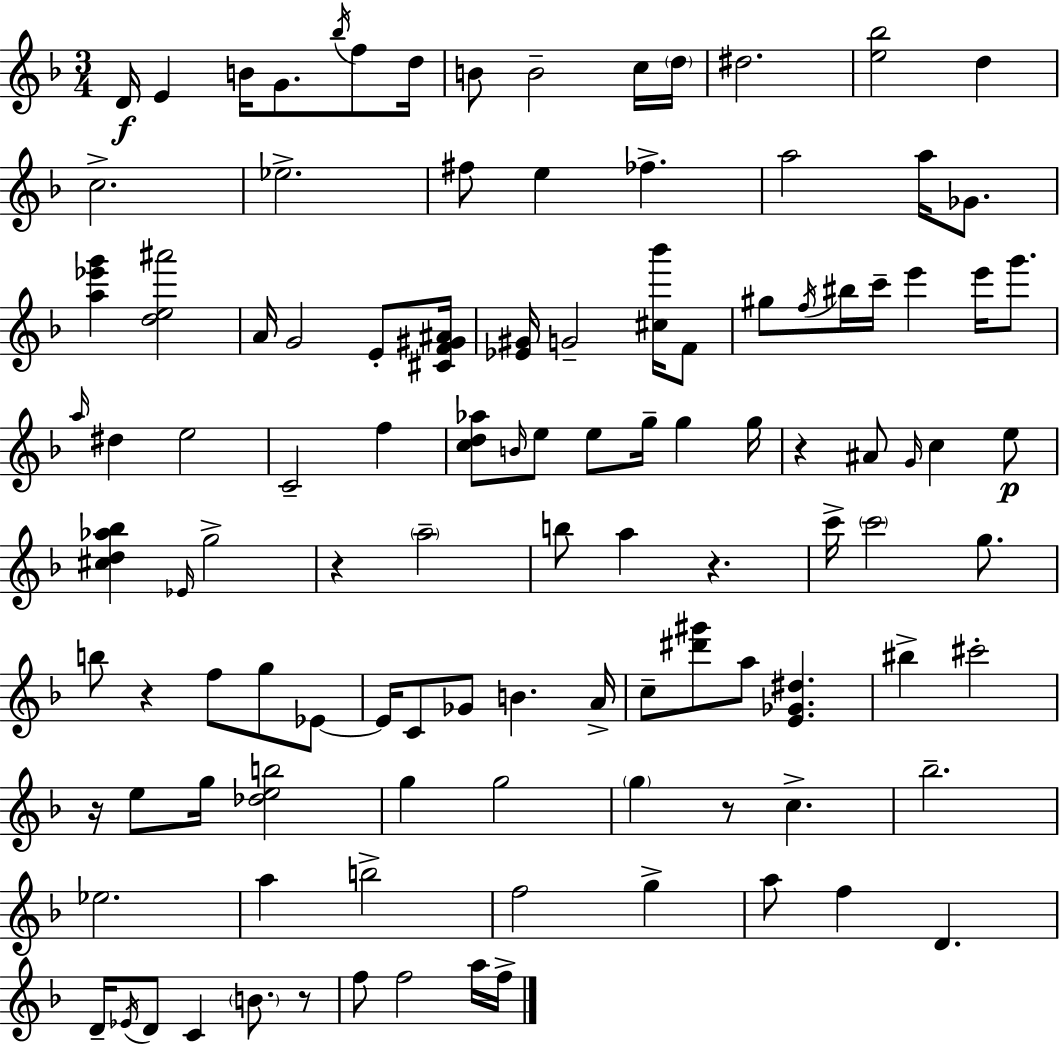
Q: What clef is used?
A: treble